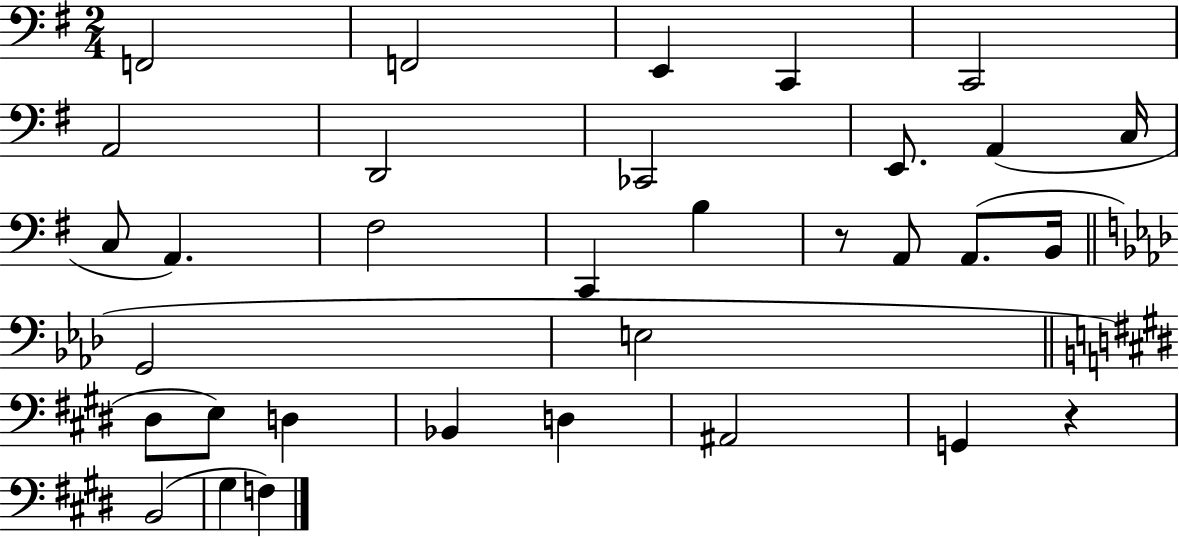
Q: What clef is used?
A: bass